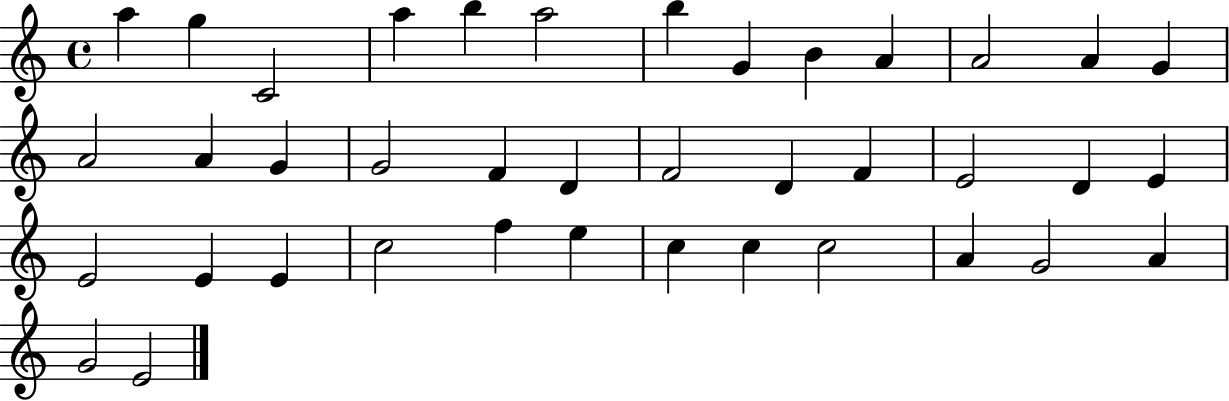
A5/q G5/q C4/h A5/q B5/q A5/h B5/q G4/q B4/q A4/q A4/h A4/q G4/q A4/h A4/q G4/q G4/h F4/q D4/q F4/h D4/q F4/q E4/h D4/q E4/q E4/h E4/q E4/q C5/h F5/q E5/q C5/q C5/q C5/h A4/q G4/h A4/q G4/h E4/h